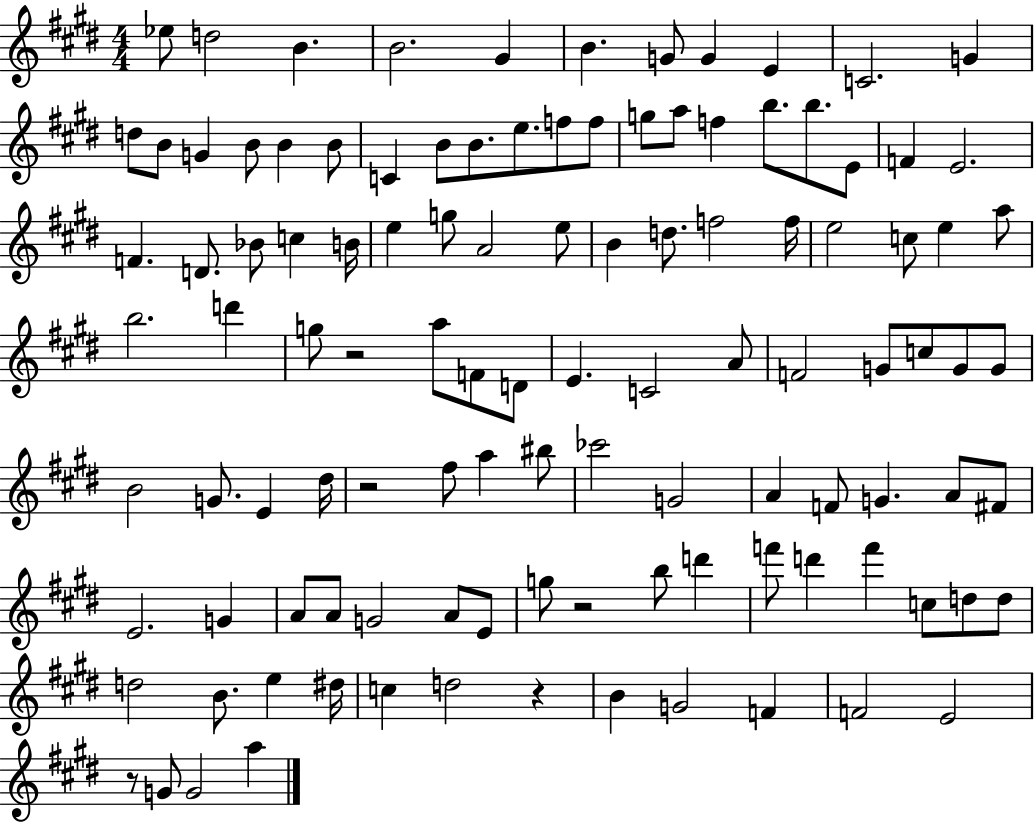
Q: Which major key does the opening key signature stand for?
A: E major